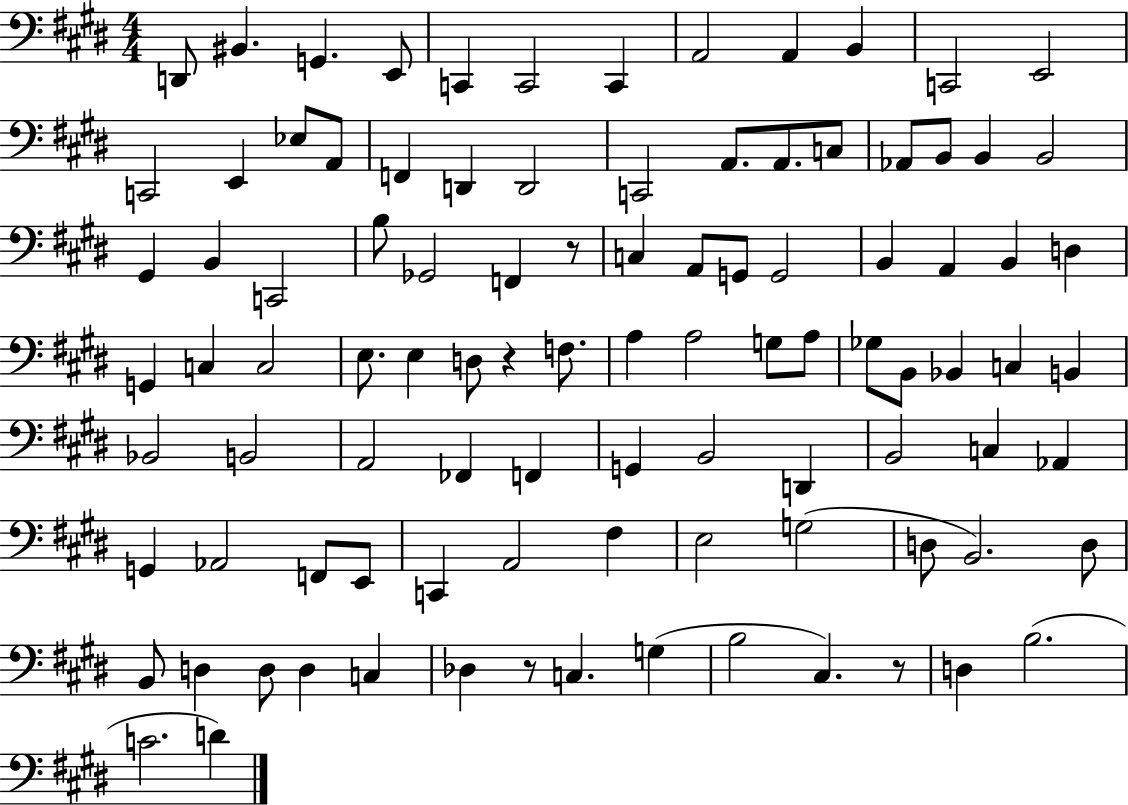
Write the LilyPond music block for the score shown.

{
  \clef bass
  \numericTimeSignature
  \time 4/4
  \key e \major
  d,8 bis,4. g,4. e,8 | c,4 c,2 c,4 | a,2 a,4 b,4 | c,2 e,2 | \break c,2 e,4 ees8 a,8 | f,4 d,4 d,2 | c,2 a,8. a,8. c8 | aes,8 b,8 b,4 b,2 | \break gis,4 b,4 c,2 | b8 ges,2 f,4 r8 | c4 a,8 g,8 g,2 | b,4 a,4 b,4 d4 | \break g,4 c4 c2 | e8. e4 d8 r4 f8. | a4 a2 g8 a8 | ges8 b,8 bes,4 c4 b,4 | \break bes,2 b,2 | a,2 fes,4 f,4 | g,4 b,2 d,4 | b,2 c4 aes,4 | \break g,4 aes,2 f,8 e,8 | c,4 a,2 fis4 | e2 g2( | d8 b,2.) d8 | \break b,8 d4 d8 d4 c4 | des4 r8 c4. g4( | b2 cis4.) r8 | d4 b2.( | \break c'2. d'4) | \bar "|."
}